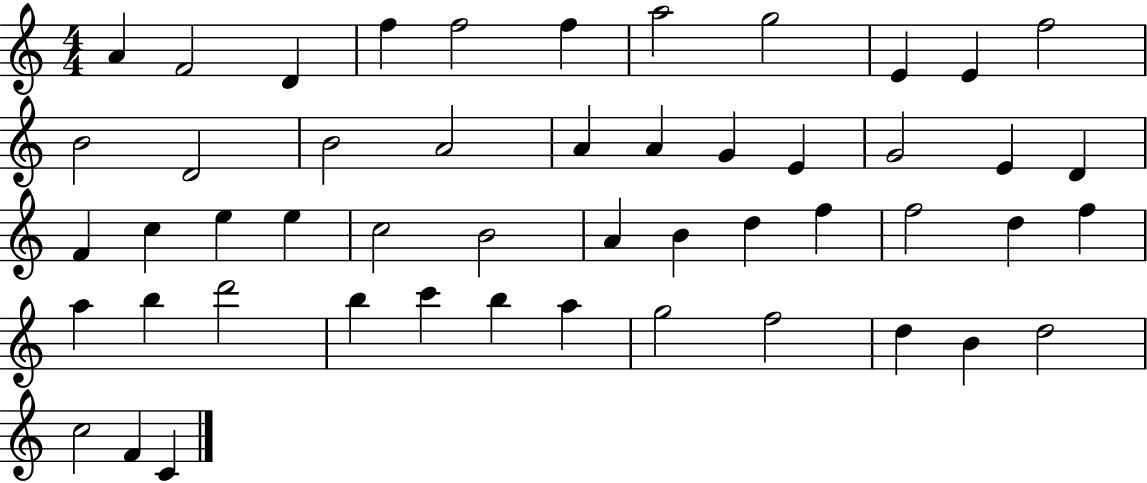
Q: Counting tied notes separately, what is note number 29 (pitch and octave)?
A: A4